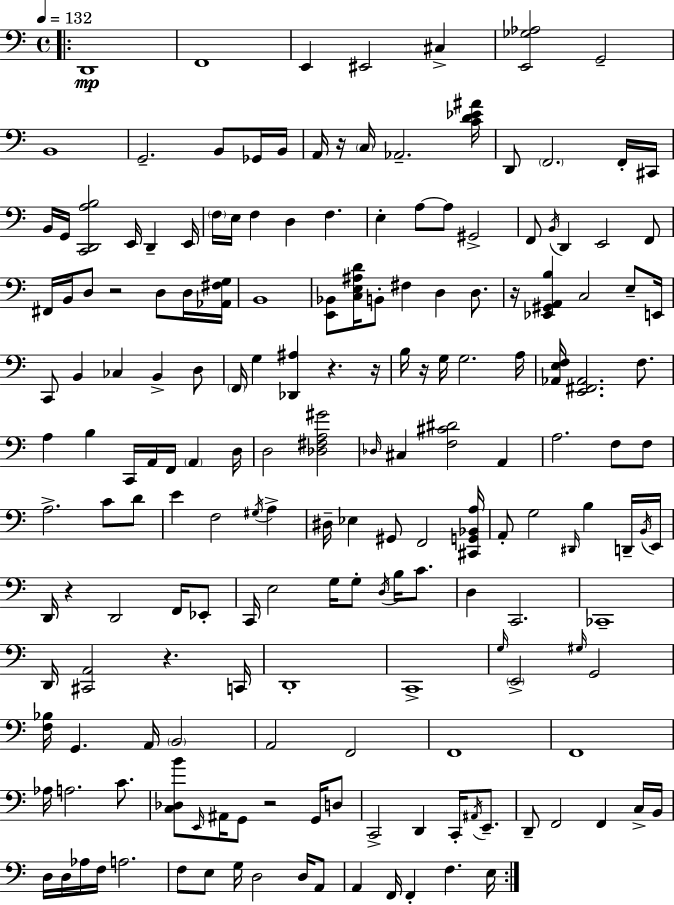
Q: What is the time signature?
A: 4/4